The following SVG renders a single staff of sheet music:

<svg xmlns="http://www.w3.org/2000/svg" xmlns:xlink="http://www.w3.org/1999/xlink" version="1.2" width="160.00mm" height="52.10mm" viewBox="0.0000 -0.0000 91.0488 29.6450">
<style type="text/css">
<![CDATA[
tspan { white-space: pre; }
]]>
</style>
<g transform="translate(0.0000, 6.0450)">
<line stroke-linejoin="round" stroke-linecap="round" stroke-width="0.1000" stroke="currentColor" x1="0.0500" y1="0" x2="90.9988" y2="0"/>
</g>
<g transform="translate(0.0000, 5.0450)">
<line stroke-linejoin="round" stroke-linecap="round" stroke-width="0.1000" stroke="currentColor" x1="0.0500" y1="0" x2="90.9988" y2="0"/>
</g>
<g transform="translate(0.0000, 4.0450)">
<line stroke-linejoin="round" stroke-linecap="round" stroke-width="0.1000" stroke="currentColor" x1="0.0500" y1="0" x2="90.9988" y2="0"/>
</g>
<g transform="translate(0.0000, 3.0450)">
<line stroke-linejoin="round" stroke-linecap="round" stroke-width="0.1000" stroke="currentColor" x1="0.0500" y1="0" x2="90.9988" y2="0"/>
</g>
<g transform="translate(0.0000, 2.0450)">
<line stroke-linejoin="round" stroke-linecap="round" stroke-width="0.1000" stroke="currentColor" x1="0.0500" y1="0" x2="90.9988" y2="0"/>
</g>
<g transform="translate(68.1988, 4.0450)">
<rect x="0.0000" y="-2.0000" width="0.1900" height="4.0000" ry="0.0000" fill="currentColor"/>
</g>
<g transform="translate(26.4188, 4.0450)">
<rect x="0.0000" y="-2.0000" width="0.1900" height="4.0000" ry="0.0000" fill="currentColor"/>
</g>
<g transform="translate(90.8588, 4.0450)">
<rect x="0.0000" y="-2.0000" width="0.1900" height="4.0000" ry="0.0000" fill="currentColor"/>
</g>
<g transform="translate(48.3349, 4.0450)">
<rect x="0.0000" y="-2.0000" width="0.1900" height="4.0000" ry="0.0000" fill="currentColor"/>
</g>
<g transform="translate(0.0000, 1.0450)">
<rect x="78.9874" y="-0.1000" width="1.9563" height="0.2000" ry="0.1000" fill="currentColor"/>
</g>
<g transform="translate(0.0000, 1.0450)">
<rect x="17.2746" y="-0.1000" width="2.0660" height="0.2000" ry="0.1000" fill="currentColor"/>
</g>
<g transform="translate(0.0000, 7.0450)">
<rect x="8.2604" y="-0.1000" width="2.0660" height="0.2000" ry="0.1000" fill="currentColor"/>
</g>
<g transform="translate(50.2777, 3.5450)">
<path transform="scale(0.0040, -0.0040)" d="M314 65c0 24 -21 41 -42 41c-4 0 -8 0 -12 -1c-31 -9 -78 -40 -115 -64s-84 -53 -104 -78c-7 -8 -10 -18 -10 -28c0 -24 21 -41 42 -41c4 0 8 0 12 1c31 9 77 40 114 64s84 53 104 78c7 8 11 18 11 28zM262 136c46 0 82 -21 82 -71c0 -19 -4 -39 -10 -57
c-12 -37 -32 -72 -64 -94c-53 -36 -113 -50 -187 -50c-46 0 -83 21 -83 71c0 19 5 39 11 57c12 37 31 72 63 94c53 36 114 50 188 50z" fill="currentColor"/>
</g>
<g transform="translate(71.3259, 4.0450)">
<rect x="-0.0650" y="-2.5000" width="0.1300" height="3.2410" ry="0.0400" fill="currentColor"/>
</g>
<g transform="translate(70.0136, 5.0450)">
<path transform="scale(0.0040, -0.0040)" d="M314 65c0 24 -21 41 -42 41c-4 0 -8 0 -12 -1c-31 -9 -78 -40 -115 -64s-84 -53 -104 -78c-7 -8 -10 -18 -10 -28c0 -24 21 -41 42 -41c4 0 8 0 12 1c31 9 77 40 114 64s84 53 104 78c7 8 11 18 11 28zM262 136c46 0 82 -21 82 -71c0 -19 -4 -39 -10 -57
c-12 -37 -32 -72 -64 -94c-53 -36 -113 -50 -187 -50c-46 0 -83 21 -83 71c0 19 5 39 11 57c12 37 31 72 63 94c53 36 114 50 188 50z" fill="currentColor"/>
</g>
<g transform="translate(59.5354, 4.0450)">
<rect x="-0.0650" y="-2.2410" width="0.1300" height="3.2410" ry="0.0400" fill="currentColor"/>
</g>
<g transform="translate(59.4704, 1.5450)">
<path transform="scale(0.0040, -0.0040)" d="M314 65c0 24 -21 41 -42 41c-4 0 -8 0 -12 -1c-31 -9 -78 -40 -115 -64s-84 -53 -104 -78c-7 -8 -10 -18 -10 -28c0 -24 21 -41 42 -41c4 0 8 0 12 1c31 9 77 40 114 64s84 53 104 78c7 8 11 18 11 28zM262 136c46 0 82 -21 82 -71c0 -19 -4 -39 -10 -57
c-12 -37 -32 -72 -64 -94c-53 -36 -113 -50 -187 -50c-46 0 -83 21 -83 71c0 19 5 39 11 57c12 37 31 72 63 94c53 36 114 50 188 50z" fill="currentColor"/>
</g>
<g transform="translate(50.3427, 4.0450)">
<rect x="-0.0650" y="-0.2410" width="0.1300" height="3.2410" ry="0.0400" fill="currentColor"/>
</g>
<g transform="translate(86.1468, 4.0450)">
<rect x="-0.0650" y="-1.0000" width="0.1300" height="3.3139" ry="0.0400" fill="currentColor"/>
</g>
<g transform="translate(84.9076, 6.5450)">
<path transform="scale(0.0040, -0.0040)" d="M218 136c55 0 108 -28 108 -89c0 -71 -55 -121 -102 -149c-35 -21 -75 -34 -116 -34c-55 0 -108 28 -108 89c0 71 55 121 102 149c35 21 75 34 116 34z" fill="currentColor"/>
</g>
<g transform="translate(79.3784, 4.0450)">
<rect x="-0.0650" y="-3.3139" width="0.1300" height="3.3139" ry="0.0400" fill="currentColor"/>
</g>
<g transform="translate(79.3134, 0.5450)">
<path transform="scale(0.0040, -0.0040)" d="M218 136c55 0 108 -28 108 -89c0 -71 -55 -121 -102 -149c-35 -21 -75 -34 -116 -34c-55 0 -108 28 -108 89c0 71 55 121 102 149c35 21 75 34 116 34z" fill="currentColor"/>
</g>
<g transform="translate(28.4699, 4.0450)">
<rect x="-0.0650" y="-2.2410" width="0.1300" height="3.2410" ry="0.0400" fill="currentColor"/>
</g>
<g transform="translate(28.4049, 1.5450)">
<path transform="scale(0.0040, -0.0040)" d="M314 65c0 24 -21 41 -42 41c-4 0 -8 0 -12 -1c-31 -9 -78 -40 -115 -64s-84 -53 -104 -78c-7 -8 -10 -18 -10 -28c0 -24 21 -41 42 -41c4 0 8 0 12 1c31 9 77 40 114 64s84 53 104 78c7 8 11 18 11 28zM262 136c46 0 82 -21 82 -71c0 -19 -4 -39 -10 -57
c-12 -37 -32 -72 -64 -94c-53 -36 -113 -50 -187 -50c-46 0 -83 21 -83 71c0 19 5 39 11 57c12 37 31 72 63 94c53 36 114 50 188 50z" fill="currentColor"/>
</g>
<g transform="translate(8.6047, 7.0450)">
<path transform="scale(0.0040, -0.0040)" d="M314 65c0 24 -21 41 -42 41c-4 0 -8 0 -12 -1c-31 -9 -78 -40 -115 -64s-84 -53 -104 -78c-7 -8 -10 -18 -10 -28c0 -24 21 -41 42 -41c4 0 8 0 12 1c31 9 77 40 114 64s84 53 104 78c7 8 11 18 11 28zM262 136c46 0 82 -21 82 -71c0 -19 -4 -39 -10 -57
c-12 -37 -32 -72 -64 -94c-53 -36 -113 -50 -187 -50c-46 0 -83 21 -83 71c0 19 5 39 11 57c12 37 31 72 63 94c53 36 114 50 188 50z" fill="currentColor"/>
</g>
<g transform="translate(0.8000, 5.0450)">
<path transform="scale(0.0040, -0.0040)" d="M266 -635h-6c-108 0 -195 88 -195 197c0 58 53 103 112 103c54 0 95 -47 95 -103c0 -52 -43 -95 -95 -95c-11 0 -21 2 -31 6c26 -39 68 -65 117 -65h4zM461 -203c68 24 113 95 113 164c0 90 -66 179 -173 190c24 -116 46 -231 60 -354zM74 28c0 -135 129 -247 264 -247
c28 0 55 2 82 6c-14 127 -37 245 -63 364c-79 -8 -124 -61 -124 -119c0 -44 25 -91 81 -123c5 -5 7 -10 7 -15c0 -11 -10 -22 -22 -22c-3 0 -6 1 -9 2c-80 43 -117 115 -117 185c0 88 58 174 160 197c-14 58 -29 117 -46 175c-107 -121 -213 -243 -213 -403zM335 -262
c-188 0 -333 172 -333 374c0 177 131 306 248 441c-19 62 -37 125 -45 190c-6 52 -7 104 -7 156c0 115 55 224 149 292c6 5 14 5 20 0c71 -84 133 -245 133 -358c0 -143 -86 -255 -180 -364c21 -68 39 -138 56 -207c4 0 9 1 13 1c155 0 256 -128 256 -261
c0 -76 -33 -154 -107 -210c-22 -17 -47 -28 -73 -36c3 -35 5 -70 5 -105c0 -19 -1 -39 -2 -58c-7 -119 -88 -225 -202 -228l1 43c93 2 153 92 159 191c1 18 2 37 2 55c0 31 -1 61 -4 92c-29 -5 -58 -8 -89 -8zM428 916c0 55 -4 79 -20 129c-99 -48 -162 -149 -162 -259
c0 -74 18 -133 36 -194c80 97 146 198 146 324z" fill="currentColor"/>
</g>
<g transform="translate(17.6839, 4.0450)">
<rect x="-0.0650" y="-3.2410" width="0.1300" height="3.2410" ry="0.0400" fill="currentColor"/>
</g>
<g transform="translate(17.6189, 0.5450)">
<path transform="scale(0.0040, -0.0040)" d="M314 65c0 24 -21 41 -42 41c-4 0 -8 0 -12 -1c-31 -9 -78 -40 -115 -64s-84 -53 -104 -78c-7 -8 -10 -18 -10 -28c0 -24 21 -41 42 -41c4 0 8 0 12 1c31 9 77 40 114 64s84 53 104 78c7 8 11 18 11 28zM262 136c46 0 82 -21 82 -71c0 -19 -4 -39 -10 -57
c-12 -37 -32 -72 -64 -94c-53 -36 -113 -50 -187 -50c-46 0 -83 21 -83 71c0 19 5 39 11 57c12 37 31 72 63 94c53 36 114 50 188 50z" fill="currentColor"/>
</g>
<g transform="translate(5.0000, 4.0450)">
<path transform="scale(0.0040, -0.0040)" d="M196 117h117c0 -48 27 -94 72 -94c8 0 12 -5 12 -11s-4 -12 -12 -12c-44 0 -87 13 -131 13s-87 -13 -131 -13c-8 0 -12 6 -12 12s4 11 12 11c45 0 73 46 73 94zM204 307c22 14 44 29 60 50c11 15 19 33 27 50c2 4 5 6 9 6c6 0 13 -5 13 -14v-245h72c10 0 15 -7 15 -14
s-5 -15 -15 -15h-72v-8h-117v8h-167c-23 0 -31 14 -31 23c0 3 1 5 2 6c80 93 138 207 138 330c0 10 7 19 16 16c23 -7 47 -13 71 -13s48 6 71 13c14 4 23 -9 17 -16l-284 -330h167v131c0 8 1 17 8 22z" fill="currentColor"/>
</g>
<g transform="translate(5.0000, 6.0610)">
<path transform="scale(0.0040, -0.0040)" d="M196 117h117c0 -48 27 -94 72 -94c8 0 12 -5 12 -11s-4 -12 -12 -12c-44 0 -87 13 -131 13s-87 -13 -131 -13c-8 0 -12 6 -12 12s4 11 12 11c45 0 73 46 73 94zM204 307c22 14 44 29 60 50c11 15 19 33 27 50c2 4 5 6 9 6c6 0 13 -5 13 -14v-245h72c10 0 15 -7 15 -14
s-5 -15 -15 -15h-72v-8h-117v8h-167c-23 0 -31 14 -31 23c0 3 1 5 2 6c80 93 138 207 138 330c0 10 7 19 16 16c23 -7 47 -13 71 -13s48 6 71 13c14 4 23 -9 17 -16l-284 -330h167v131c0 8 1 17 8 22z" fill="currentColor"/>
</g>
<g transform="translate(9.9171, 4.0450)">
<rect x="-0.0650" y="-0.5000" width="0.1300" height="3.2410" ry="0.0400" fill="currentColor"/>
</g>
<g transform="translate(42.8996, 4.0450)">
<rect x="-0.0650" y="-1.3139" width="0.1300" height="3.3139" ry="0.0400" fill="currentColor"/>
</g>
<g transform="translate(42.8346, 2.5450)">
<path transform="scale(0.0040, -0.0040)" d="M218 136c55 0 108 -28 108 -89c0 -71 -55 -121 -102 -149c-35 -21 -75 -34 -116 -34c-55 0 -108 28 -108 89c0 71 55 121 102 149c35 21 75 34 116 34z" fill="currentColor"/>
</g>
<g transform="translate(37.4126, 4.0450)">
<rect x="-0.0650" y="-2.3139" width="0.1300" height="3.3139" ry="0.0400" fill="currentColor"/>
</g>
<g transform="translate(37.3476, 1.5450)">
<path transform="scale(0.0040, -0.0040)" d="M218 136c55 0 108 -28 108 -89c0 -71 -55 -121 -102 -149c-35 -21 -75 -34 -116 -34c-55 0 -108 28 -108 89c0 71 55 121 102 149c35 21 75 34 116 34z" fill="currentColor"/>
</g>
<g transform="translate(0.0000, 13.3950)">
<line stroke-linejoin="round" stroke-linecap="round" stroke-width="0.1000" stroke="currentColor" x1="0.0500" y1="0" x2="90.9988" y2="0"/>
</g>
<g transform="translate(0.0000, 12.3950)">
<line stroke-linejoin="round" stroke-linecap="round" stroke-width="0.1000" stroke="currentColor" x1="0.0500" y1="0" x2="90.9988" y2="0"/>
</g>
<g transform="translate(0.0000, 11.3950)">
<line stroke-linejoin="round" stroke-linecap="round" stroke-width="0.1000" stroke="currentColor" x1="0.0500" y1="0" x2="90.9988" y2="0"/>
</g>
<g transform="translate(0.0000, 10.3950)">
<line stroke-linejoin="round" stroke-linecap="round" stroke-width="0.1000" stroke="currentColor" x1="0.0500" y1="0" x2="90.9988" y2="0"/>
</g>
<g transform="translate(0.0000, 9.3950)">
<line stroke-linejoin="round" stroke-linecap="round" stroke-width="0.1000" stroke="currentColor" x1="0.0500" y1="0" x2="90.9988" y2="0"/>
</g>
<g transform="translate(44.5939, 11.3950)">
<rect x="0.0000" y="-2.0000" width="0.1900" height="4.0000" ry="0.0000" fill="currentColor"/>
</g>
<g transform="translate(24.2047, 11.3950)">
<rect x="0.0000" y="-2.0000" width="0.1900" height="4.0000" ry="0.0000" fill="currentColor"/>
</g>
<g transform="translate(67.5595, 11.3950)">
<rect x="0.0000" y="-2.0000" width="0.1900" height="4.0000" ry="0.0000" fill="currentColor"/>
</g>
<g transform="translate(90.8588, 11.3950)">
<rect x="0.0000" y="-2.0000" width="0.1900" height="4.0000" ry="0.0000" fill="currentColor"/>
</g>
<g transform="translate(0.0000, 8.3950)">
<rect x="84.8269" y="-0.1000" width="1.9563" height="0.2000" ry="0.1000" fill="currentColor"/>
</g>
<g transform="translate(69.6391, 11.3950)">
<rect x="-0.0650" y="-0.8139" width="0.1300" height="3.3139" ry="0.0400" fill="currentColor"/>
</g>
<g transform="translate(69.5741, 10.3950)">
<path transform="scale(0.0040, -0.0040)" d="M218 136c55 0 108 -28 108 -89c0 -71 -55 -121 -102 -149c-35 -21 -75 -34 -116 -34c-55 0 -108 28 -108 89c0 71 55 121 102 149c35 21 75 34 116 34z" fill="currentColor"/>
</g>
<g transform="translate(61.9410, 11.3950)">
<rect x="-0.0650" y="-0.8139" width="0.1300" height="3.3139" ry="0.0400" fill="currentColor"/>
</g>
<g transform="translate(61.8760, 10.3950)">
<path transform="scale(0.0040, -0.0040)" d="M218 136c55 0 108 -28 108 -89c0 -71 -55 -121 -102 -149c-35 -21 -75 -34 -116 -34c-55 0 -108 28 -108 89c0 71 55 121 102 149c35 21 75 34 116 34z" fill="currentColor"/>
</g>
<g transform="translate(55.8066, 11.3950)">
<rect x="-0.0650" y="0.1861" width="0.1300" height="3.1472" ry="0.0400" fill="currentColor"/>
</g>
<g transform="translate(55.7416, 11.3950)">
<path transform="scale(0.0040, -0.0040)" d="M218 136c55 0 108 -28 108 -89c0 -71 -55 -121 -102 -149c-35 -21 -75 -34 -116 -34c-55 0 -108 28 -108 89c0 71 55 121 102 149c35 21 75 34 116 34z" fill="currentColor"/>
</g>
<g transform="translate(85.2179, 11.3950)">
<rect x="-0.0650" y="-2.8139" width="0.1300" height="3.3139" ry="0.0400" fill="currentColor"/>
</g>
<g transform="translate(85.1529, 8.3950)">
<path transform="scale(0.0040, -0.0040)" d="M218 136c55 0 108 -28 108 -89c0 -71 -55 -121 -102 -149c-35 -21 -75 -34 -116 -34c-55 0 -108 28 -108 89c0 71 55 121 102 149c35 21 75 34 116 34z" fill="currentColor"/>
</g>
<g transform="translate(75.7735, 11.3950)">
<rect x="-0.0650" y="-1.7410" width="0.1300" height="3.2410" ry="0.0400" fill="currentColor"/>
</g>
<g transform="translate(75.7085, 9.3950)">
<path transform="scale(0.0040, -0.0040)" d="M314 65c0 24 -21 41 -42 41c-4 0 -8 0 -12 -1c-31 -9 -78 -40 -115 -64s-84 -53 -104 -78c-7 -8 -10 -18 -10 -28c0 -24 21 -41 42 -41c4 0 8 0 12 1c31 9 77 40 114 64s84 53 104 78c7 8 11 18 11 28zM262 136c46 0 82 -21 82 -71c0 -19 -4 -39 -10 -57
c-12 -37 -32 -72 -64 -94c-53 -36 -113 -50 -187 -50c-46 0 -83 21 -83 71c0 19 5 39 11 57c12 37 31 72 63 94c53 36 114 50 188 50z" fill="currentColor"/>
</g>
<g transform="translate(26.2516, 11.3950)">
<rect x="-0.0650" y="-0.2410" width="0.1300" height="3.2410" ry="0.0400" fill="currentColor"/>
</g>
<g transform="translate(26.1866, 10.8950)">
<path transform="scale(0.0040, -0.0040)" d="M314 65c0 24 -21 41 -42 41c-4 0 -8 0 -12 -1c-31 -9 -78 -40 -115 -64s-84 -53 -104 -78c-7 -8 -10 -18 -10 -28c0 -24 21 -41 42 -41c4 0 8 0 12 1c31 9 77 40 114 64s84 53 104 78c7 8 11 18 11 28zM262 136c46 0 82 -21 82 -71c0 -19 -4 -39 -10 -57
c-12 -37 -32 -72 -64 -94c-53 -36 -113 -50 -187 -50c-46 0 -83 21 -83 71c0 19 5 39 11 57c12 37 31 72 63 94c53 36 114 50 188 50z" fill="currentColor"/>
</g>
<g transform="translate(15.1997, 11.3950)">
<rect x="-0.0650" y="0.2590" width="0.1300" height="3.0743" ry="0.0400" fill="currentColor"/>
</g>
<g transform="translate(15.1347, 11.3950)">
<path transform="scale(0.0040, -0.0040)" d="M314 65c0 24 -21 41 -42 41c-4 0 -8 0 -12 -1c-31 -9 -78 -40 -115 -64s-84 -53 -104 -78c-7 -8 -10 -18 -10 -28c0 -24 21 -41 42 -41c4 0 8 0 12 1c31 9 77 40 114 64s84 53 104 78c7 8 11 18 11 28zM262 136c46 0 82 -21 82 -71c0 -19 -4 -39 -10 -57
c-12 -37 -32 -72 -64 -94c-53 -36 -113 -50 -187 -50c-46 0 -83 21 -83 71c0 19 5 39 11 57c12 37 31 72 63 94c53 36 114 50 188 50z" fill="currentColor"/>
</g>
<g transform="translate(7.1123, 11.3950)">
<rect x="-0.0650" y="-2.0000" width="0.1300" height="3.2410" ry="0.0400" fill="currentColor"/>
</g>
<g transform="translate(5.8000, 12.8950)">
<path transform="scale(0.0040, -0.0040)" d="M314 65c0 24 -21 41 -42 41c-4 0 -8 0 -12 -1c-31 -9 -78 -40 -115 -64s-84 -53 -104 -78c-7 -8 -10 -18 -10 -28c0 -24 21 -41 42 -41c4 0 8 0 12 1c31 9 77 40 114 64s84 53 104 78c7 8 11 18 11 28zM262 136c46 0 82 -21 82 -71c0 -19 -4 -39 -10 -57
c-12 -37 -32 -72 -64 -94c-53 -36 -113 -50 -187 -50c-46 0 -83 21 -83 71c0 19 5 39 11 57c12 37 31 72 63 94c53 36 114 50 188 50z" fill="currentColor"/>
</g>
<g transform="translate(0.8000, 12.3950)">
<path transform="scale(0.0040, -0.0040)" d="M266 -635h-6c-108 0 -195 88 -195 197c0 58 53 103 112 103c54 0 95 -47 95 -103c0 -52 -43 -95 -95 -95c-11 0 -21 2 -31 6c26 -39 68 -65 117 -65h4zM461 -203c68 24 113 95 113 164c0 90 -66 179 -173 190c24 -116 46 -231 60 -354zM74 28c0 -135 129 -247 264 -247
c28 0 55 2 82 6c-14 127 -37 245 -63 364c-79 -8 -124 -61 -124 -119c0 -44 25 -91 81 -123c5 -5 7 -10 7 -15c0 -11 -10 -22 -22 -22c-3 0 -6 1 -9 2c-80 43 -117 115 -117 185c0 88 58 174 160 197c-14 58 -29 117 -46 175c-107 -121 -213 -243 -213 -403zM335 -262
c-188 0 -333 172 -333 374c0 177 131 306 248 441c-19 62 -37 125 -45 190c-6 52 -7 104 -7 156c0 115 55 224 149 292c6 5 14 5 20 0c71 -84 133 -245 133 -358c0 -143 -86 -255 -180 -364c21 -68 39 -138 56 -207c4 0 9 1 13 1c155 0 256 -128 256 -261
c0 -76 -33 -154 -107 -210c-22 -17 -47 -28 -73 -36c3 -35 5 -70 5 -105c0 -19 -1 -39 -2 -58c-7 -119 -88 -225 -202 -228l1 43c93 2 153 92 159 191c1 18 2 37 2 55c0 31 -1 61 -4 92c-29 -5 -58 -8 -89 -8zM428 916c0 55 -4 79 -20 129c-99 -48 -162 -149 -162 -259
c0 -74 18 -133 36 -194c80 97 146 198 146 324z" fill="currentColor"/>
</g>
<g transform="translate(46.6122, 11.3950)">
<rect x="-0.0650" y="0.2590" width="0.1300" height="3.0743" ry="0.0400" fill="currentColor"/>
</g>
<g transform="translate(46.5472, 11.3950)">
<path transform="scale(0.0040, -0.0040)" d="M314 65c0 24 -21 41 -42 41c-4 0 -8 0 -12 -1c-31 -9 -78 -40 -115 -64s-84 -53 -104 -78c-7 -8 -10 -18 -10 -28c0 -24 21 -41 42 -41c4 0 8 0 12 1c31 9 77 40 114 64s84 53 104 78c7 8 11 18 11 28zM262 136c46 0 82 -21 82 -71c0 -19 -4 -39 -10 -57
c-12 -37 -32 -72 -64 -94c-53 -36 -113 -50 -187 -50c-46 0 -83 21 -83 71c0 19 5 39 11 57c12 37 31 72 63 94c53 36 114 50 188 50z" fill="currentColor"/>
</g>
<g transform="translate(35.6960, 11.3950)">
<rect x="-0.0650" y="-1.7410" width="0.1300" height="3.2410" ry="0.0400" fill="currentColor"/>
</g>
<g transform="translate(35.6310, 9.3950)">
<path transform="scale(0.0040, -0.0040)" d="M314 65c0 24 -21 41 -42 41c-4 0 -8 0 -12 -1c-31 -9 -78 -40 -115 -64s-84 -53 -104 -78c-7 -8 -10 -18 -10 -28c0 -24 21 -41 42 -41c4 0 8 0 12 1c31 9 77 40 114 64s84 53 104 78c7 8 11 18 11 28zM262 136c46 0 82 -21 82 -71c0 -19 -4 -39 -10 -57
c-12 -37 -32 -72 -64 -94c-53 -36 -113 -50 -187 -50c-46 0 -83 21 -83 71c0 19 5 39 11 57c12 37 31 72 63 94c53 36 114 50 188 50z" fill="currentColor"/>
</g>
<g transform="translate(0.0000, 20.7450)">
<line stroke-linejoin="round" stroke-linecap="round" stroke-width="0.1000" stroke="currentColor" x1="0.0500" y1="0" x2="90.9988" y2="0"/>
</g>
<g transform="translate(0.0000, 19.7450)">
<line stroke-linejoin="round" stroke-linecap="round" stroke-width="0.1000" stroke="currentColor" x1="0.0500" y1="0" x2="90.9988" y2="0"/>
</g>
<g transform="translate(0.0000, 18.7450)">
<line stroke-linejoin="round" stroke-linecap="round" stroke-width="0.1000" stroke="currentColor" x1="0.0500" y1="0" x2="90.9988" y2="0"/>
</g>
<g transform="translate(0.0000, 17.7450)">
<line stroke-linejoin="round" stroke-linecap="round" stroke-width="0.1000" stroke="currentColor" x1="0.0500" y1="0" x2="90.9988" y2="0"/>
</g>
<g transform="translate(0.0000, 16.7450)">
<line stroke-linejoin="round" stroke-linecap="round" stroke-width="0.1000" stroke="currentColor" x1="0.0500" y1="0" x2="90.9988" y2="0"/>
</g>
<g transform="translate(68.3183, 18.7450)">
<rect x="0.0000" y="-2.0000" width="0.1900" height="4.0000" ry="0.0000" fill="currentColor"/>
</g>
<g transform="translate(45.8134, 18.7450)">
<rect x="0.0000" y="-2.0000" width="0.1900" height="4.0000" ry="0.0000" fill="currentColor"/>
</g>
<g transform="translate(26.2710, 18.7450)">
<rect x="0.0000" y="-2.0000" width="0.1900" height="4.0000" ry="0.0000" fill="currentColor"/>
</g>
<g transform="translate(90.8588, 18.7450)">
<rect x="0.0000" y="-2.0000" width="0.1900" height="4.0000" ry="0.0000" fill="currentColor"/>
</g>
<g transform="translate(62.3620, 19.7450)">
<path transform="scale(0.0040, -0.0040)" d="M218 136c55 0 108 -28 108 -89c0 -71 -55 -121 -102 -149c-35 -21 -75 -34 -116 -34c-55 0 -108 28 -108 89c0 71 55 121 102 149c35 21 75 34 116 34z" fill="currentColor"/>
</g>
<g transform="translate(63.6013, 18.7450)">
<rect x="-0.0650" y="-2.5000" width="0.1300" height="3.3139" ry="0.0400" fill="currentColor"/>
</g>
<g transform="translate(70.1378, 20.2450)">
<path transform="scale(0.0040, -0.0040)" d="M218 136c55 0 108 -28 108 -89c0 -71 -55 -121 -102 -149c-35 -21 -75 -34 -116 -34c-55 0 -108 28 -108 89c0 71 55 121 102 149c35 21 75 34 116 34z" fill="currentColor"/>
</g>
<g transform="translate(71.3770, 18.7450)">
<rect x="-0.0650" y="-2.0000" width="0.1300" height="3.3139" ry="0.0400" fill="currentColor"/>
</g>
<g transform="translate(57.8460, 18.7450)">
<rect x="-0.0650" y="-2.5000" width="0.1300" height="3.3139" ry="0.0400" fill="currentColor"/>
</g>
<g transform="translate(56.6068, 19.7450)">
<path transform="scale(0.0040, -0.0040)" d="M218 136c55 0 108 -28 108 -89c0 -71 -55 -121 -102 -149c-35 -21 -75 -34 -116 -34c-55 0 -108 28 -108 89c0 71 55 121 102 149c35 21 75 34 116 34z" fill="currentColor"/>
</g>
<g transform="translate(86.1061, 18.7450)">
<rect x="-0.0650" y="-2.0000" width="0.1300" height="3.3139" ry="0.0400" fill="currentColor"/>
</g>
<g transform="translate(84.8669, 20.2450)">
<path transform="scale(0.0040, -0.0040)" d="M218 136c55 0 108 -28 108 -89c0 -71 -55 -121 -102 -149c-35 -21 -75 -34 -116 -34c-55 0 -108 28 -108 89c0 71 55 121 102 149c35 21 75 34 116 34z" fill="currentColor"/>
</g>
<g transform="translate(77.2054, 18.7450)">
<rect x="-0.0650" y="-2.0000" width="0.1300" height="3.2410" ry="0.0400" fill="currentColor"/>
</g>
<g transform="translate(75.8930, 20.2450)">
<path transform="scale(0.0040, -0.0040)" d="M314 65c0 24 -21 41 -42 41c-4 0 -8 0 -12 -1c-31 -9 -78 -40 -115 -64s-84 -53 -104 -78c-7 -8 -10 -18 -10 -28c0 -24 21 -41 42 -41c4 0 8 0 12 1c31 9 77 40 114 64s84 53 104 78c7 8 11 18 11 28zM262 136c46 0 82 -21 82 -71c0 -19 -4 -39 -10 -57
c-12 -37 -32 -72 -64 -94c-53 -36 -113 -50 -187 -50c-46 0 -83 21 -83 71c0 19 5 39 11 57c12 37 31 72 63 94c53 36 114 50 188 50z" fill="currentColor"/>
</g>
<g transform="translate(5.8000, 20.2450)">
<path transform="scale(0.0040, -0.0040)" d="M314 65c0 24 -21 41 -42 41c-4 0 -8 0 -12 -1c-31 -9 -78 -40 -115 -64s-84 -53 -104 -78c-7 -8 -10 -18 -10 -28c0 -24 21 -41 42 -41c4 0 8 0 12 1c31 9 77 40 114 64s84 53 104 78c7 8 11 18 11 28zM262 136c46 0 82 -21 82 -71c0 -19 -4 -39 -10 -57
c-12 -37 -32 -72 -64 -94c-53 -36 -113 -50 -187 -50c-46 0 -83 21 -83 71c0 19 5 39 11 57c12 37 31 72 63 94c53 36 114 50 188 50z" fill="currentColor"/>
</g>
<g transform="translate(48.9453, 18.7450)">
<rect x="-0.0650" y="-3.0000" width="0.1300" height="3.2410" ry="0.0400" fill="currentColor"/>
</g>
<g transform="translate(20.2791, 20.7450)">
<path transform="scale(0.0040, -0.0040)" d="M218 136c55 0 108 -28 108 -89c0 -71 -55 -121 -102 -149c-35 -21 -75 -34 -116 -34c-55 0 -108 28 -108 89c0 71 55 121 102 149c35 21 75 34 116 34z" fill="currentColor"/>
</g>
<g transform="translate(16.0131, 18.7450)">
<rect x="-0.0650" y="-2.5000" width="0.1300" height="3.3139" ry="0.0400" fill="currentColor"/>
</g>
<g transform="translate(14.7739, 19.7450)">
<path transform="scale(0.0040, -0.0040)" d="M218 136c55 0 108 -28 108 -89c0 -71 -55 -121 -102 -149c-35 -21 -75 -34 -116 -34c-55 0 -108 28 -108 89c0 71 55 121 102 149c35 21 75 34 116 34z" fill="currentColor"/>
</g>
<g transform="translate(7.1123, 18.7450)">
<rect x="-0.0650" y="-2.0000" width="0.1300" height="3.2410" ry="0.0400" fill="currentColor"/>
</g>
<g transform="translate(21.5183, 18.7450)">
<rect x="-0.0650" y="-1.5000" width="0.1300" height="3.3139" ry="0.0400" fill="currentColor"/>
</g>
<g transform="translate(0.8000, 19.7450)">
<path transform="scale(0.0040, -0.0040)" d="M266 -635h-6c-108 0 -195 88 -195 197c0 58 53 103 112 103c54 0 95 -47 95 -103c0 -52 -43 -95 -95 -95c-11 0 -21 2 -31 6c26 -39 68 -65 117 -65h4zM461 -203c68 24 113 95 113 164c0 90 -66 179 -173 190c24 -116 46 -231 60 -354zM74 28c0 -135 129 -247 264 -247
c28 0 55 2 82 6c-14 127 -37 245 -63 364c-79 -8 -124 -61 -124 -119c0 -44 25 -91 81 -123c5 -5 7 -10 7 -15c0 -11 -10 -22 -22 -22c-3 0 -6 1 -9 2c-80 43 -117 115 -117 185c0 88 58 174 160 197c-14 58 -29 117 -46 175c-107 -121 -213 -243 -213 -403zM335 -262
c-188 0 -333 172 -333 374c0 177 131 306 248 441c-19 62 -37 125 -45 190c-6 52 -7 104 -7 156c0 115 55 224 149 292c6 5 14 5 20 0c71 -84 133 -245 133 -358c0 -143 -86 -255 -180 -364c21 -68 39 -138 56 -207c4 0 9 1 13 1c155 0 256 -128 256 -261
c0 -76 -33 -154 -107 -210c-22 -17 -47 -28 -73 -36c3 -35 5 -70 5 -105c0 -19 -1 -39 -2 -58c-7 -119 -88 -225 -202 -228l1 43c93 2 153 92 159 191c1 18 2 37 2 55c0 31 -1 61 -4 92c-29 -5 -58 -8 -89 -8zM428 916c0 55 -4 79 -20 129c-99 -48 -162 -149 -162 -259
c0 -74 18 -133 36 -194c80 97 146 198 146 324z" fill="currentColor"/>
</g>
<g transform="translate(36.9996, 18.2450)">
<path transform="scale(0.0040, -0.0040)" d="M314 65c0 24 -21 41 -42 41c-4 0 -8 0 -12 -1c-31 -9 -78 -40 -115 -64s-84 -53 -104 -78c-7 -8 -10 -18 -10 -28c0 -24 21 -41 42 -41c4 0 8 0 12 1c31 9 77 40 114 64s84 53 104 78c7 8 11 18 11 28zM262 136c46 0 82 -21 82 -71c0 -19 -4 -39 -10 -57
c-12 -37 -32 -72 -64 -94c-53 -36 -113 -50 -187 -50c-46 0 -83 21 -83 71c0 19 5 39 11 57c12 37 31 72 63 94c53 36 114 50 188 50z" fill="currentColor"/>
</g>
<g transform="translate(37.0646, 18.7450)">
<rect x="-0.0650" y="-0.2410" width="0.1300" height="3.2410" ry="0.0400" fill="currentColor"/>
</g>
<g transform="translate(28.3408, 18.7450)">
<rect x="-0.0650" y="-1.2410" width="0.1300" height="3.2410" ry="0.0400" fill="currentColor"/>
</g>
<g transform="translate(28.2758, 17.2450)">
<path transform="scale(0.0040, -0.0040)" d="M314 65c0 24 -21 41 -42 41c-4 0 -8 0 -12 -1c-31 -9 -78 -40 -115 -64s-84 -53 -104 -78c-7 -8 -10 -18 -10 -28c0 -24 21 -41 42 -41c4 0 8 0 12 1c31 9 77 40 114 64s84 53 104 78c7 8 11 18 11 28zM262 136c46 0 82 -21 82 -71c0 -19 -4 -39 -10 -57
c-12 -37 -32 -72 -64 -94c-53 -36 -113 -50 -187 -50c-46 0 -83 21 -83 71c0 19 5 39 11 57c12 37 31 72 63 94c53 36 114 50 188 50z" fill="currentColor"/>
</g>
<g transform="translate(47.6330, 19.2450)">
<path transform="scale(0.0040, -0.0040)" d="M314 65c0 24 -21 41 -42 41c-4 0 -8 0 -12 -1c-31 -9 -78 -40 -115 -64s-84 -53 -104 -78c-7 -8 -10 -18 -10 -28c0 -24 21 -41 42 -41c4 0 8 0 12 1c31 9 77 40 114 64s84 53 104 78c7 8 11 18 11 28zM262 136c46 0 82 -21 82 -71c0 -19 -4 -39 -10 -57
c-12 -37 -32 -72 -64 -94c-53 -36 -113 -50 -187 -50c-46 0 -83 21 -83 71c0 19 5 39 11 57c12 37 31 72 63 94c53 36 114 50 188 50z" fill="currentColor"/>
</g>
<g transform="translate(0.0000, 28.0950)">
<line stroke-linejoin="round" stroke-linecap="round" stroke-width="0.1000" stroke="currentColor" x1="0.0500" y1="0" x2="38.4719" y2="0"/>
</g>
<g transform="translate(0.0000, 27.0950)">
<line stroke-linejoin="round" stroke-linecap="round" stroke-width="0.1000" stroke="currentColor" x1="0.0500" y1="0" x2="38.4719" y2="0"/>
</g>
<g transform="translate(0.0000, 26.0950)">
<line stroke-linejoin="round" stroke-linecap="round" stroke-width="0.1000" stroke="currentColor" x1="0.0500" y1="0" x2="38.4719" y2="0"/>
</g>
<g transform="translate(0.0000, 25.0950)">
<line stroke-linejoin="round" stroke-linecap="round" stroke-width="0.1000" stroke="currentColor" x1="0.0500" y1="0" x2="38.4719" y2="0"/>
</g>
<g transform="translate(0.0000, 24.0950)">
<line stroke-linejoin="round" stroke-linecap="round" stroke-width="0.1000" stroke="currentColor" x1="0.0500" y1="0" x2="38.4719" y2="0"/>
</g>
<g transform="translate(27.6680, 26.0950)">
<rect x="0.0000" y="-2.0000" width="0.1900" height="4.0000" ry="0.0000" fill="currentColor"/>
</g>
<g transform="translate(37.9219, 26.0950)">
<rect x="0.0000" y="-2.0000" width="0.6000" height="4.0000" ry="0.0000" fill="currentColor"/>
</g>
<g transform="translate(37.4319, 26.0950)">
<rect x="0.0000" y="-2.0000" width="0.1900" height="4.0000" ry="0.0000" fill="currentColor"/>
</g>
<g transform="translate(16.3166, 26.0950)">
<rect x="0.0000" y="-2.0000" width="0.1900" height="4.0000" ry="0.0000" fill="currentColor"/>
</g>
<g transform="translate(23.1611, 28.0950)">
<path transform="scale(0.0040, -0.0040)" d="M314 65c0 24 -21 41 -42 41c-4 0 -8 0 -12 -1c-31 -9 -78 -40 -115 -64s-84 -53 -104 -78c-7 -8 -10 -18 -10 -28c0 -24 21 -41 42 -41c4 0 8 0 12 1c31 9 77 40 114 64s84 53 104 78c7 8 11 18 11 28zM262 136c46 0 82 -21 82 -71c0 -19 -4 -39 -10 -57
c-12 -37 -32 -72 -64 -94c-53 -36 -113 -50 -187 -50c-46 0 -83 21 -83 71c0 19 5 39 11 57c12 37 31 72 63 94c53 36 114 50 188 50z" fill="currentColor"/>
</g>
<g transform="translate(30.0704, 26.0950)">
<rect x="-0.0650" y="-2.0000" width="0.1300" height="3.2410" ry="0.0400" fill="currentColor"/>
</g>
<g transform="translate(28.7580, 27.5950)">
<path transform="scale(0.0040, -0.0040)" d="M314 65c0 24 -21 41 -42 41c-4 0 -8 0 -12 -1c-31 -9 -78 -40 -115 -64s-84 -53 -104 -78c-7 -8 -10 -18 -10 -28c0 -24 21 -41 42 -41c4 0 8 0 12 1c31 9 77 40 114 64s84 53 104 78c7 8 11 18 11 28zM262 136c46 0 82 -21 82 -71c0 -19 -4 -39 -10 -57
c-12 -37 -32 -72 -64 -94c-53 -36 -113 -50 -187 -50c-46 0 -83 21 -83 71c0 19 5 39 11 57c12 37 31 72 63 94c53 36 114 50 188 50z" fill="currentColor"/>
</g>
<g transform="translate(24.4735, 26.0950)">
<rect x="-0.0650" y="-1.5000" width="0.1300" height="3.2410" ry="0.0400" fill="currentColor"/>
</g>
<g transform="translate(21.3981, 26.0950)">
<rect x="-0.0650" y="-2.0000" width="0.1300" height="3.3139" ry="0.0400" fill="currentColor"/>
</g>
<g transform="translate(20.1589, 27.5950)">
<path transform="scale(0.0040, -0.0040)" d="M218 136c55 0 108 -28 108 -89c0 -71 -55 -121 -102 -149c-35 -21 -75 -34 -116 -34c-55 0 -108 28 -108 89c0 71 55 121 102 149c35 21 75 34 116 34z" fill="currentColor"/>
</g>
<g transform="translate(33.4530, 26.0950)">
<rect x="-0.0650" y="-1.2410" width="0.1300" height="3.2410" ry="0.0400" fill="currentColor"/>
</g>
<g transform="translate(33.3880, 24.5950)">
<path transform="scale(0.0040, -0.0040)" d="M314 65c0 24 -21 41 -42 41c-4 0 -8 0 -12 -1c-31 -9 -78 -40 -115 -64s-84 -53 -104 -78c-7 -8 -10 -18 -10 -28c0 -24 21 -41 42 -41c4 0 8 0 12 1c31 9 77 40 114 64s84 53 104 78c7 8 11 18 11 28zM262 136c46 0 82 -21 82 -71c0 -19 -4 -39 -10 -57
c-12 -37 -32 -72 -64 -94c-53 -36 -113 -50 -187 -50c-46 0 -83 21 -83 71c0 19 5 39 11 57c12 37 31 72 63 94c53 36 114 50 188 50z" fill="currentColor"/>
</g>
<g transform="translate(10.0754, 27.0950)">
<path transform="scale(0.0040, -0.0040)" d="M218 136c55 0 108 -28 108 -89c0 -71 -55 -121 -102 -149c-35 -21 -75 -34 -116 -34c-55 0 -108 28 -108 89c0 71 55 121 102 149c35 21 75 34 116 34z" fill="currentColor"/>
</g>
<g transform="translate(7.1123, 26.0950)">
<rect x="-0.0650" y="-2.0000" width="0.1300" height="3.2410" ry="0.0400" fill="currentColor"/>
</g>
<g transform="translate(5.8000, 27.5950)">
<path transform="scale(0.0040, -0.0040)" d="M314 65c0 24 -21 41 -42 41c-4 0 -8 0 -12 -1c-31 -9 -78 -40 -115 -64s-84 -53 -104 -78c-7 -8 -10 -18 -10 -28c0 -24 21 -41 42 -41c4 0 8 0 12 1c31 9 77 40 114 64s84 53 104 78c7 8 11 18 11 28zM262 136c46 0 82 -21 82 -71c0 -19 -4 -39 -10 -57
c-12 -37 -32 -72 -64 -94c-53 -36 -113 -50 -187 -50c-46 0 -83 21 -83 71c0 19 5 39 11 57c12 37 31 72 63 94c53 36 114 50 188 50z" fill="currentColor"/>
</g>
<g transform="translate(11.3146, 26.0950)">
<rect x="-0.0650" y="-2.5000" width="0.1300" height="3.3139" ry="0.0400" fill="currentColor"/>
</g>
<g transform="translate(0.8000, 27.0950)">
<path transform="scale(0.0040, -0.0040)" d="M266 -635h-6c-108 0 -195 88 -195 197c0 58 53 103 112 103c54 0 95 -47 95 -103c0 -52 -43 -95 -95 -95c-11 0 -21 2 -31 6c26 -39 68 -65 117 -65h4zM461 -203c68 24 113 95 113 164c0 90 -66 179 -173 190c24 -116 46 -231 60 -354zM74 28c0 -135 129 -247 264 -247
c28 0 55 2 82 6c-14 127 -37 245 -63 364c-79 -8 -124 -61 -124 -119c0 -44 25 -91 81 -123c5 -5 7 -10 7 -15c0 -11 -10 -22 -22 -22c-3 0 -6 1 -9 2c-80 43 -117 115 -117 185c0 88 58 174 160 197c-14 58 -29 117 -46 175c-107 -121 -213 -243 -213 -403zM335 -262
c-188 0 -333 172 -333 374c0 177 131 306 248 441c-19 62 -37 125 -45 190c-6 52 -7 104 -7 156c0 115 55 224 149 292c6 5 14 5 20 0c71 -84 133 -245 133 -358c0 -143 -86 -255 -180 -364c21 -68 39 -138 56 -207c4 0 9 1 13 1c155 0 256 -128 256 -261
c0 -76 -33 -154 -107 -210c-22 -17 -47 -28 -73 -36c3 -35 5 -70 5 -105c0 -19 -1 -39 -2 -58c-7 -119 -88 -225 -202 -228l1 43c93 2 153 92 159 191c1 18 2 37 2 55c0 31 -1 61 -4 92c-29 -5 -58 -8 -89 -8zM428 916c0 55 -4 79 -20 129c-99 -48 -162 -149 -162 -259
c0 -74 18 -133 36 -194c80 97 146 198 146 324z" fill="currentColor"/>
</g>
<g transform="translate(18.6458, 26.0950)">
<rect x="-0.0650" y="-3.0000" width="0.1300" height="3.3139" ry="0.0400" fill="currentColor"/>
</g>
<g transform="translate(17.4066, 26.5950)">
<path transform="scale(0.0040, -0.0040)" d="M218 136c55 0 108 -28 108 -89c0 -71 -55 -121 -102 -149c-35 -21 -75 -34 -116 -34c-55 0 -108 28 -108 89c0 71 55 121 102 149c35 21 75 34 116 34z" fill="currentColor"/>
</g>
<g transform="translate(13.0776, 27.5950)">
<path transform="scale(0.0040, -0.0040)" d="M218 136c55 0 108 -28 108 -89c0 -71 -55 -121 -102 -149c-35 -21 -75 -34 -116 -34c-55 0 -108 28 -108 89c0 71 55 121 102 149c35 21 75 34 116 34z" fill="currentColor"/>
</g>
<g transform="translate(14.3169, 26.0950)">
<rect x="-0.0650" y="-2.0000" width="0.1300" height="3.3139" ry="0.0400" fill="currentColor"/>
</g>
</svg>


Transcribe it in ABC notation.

X:1
T:
M:4/4
L:1/8
K:C
C4 b4 | g4 g2 e2 | c4 g4 | G4 b2 D2 |
F4 B4 | c4 f4 | B4 B2 d2 | d2 f4 a2 |
F4 G2 E2 | e4 c4 | A4 G2 G2 | F2 F4 F2 |
F4 G2 F2 | A2 F2 E4 | F4 e4 |]